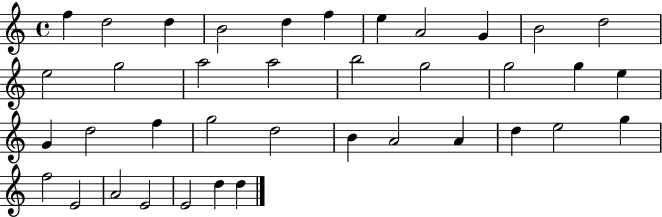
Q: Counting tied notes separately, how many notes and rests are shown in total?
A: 38